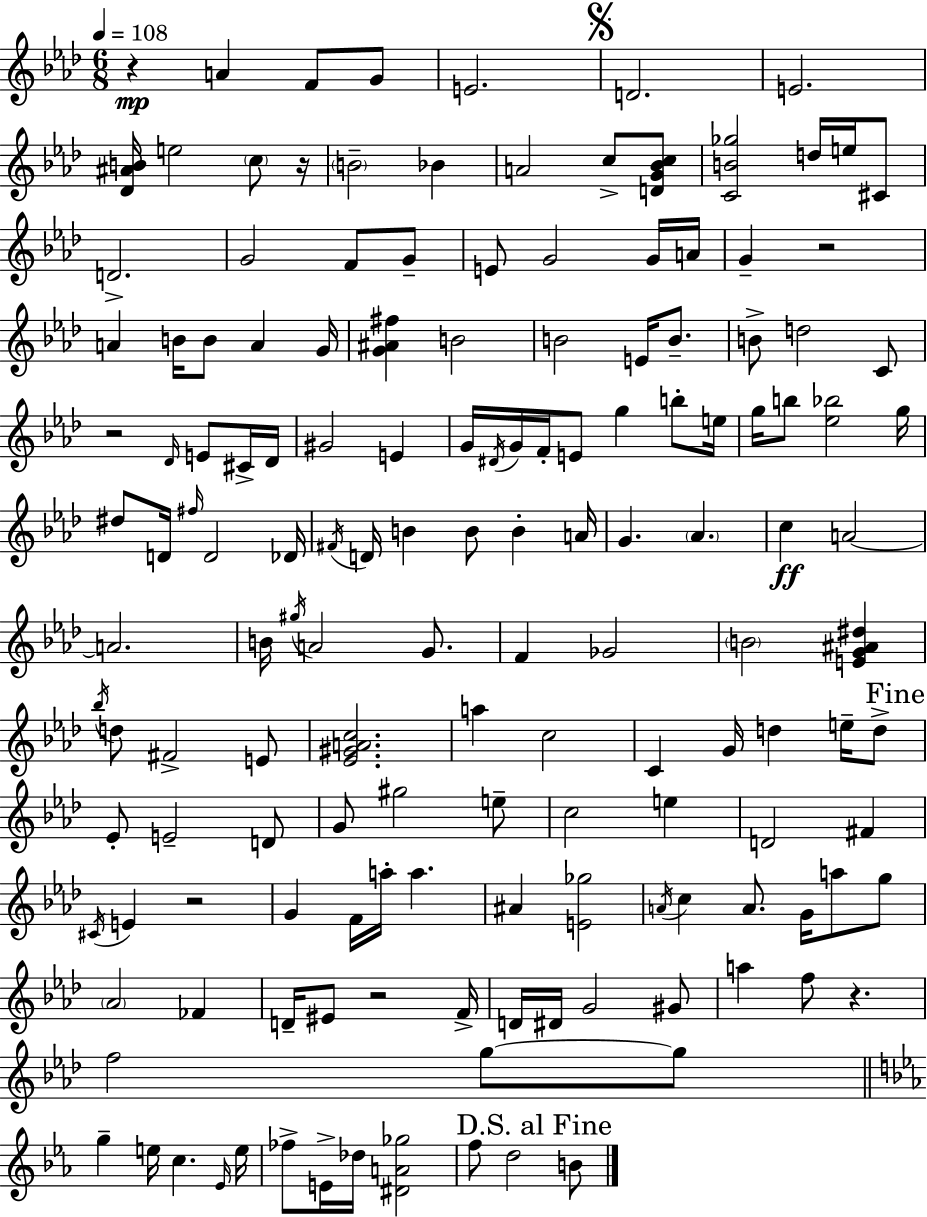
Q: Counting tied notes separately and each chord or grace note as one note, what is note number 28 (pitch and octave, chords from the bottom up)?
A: A4